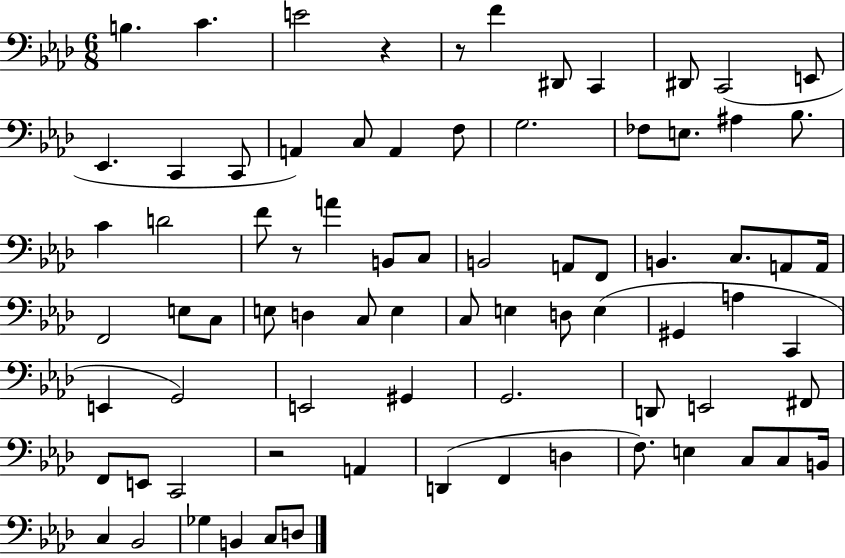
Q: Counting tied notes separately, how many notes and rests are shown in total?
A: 78